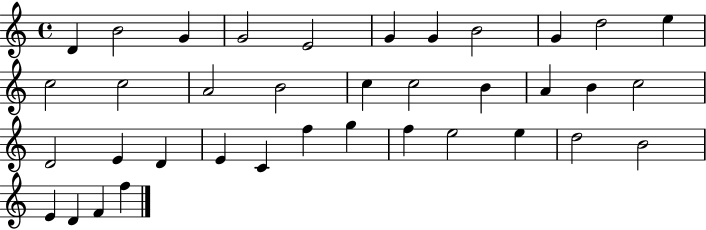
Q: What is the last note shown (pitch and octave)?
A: F5